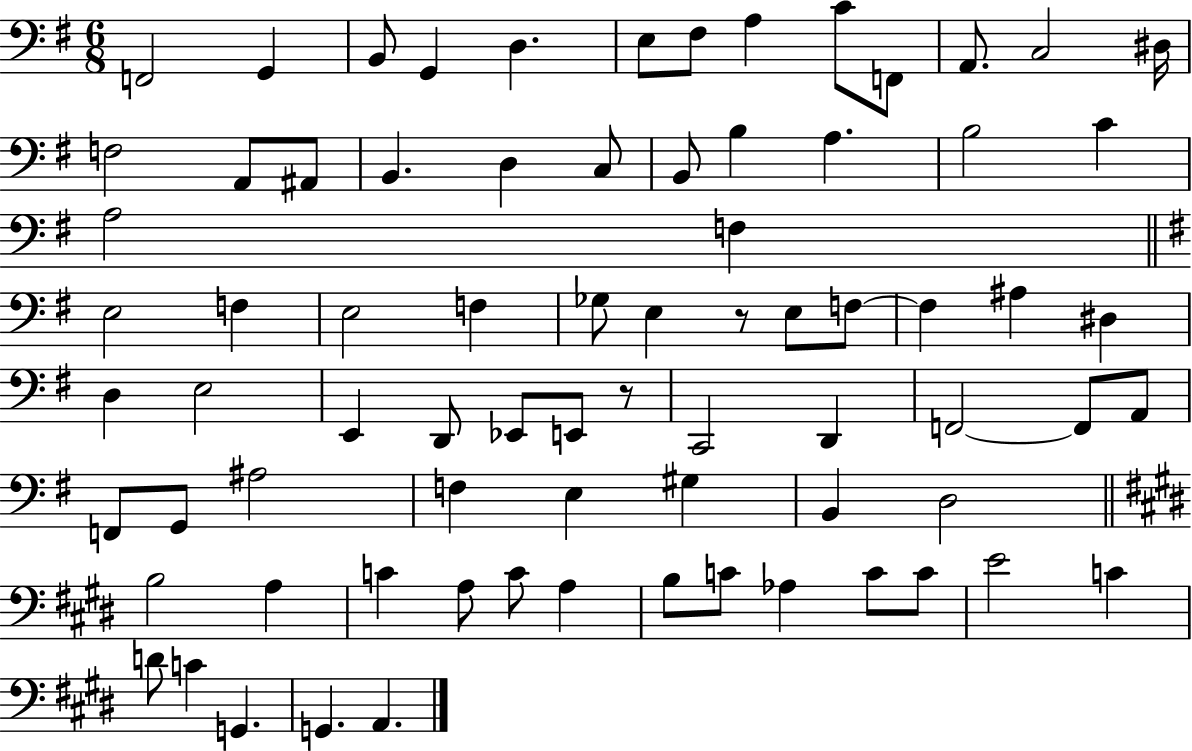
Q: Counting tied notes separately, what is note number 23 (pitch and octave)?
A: B3